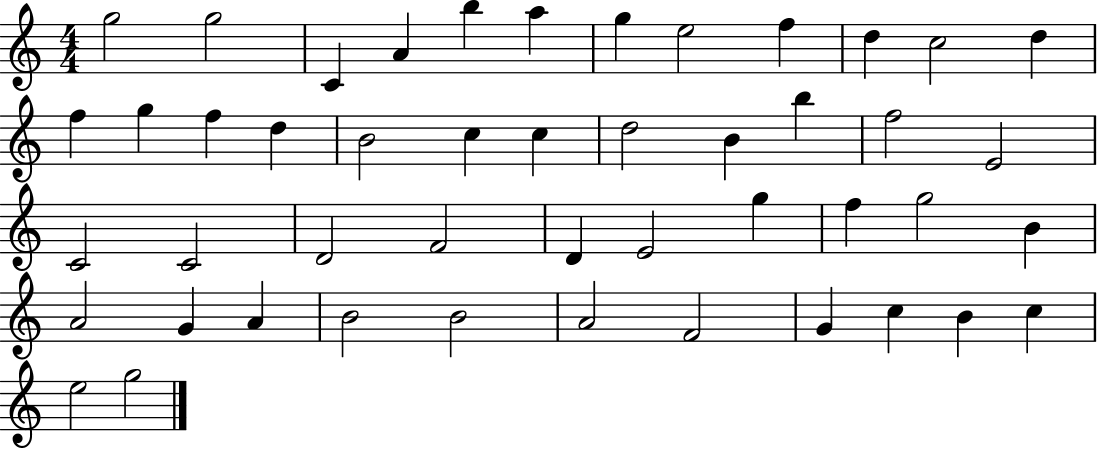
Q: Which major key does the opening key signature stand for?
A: C major